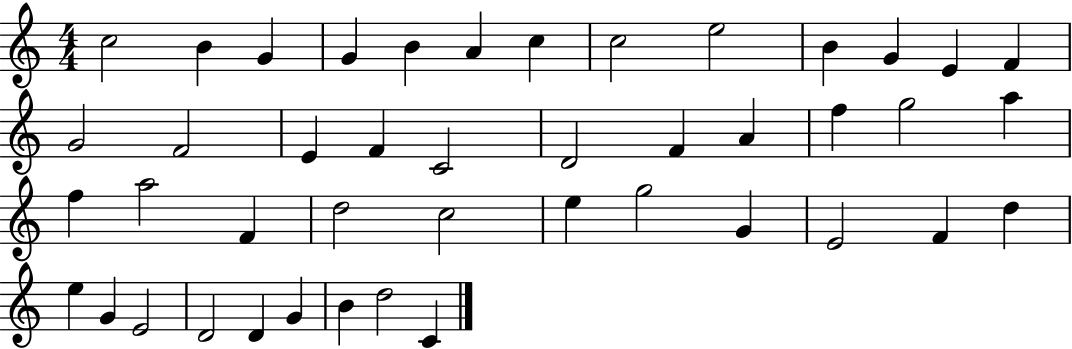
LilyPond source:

{
  \clef treble
  \numericTimeSignature
  \time 4/4
  \key c \major
  c''2 b'4 g'4 | g'4 b'4 a'4 c''4 | c''2 e''2 | b'4 g'4 e'4 f'4 | \break g'2 f'2 | e'4 f'4 c'2 | d'2 f'4 a'4 | f''4 g''2 a''4 | \break f''4 a''2 f'4 | d''2 c''2 | e''4 g''2 g'4 | e'2 f'4 d''4 | \break e''4 g'4 e'2 | d'2 d'4 g'4 | b'4 d''2 c'4 | \bar "|."
}